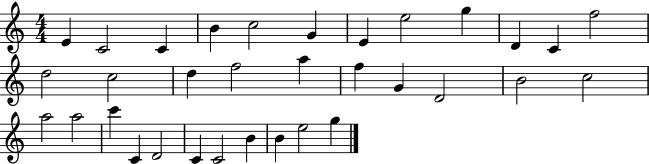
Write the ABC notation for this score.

X:1
T:
M:4/4
L:1/8
K:C
E2 C4 C2 | B2 c4 G2 | E2 e4 g2 | D2 C2 f4 |
d4 c4 | d2 f4 a2 | f2 G2 D4 | B4 c4 |
a4 a4 | c'2 C2 D4 | C2 C4 B2 | B2 e4 g2 |]